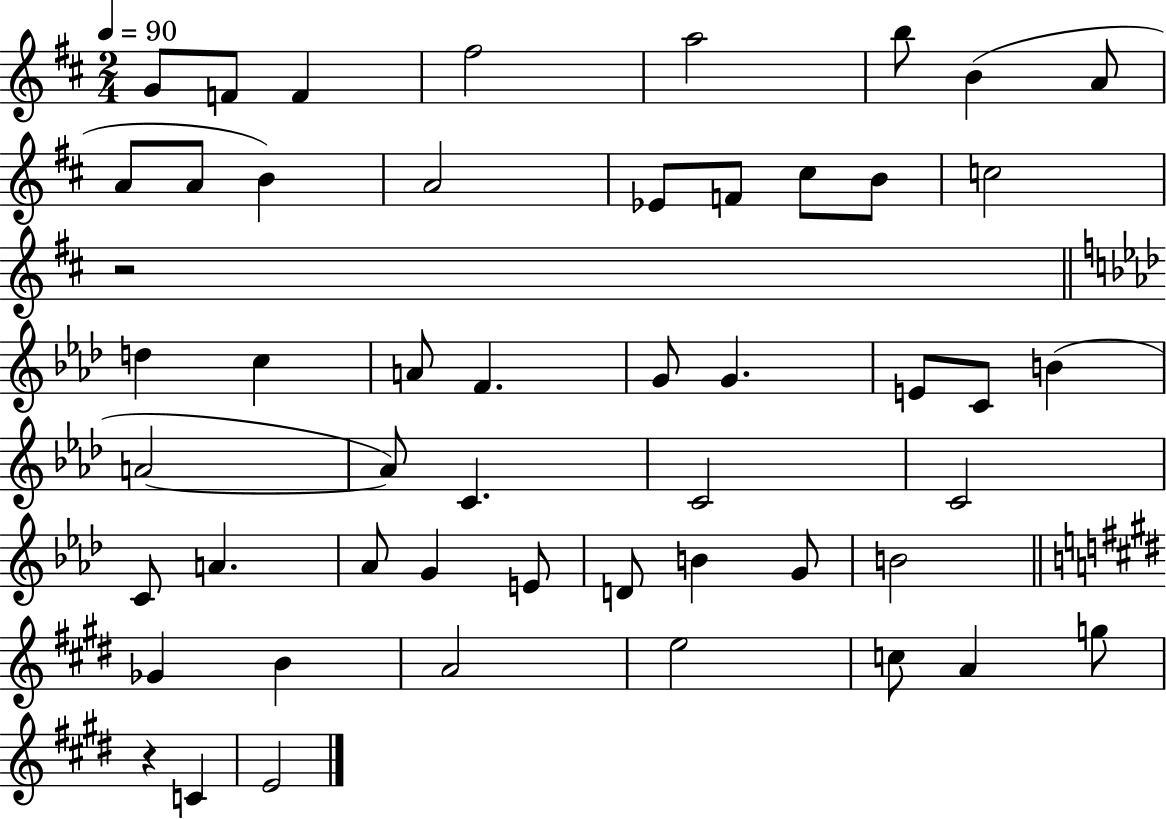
{
  \clef treble
  \numericTimeSignature
  \time 2/4
  \key d \major
  \tempo 4 = 90
  g'8 f'8 f'4 | fis''2 | a''2 | b''8 b'4( a'8 | \break a'8 a'8 b'4) | a'2 | ees'8 f'8 cis''8 b'8 | c''2 | \break r2 | \bar "||" \break \key aes \major d''4 c''4 | a'8 f'4. | g'8 g'4. | e'8 c'8 b'4( | \break a'2~ | a'8) c'4. | c'2 | c'2 | \break c'8 a'4. | aes'8 g'4 e'8 | d'8 b'4 g'8 | b'2 | \break \bar "||" \break \key e \major ges'4 b'4 | a'2 | e''2 | c''8 a'4 g''8 | \break r4 c'4 | e'2 | \bar "|."
}